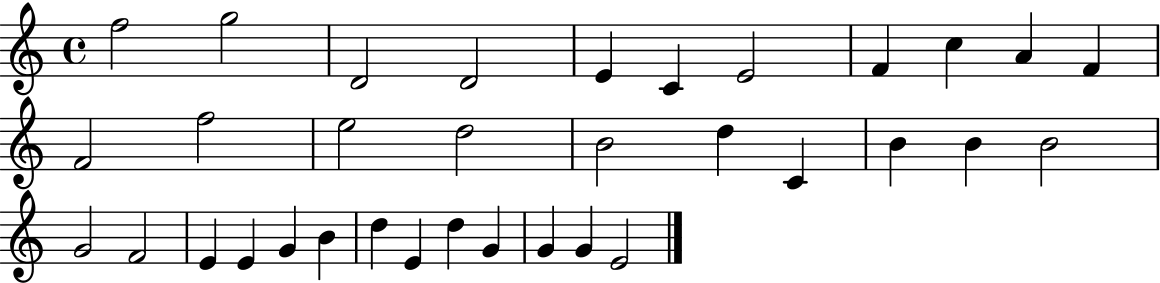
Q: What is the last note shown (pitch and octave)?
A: E4